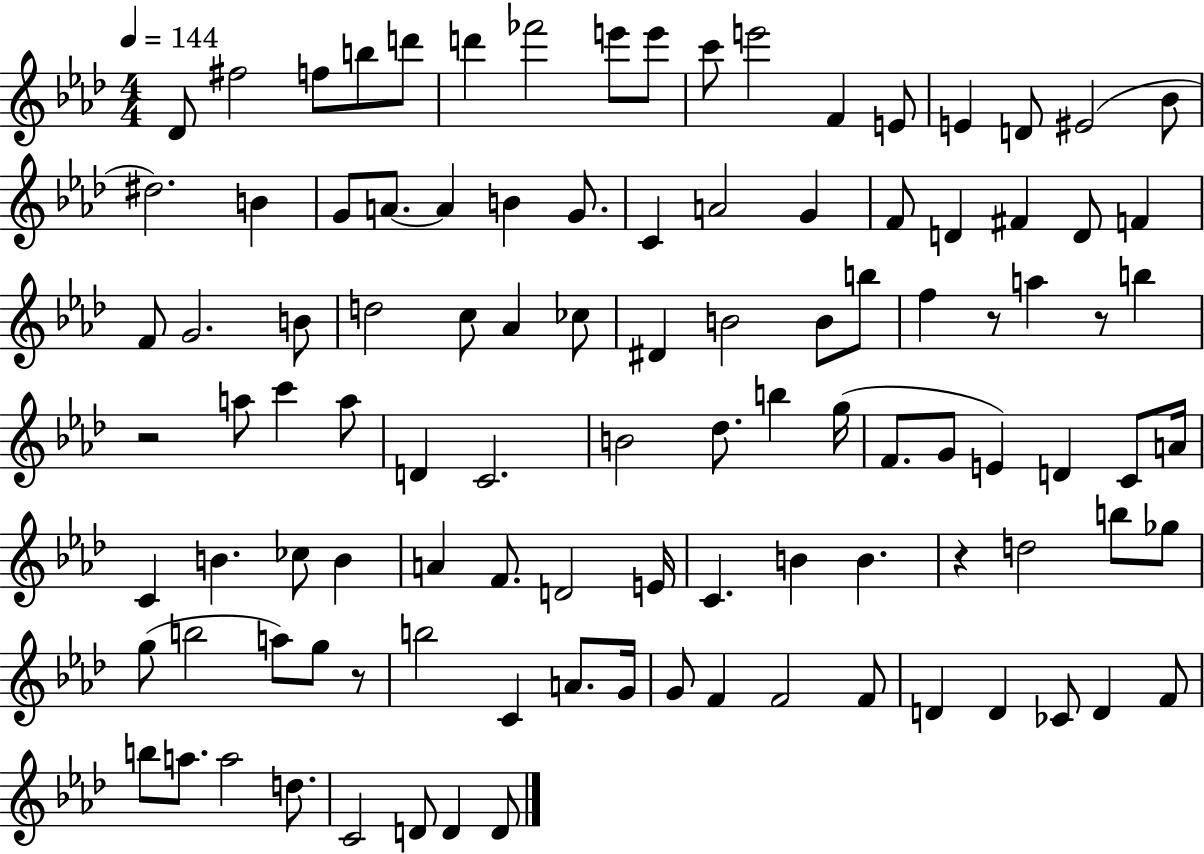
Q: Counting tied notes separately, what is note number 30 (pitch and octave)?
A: F#4